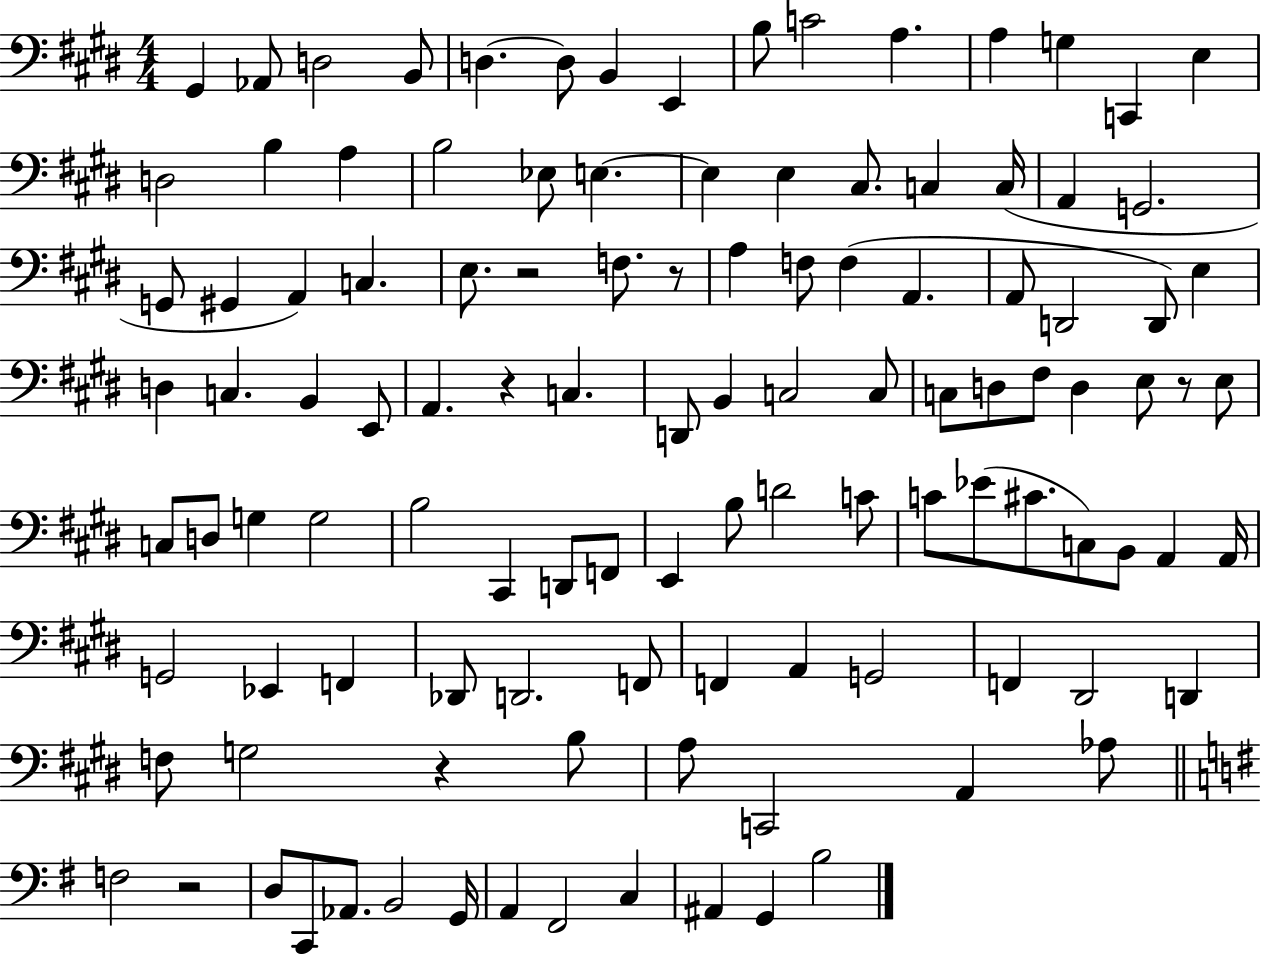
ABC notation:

X:1
T:
M:4/4
L:1/8
K:E clef=bass
G,,2 _A,, =D,4 B,, | =D,3- =D, B,,2 E,,2 | B, =C4 A,3 | A,2 =G,2 =C,,2 E,2 |
=D,4 B,2 A,2 | B,4 _E, =E,3- | E,2 E,2 C,3/2 =C,2 (=C,/2 | A,,2 =G,,6 |
=G,, ^G,,2 A,,2) =C,3 | E,3/2 z4 =F,3/2 z | A,2 =F, (=F,2 A,,3 | A,, =D,,4 =D,,) E,2 |
=D,2 =C,3 B,,2 E,, | A,,3 z2 =C,3 | =D,, B,,2 =C,4 =C, | =C, =D, F, =D,2 E, z E, |
=C, =D, =G,2 =G,4 | B,4 C,,2 =D,, =F,, | E,,2 B, =D4 =C | =C (_E ^C3/2 =C,) B,, A,,2 A,,/2 |
=G,,4 _E,,2 =F,,2 | _D,, =D,,6 =F,, | =F,,2 A,,2 =G,,4 | =F,,2 D,,4 =D,,2 |
=F, =G,4 z2 B, | A, =C,,4 A,,2 _A, ||
K:G clef=bass
=F,4 z4 | D, C,, _A,,3/2 B,,4 G,,/2 | A,,2 F,,4 C,2 | ^A,,2 G,,2 B,4 |]